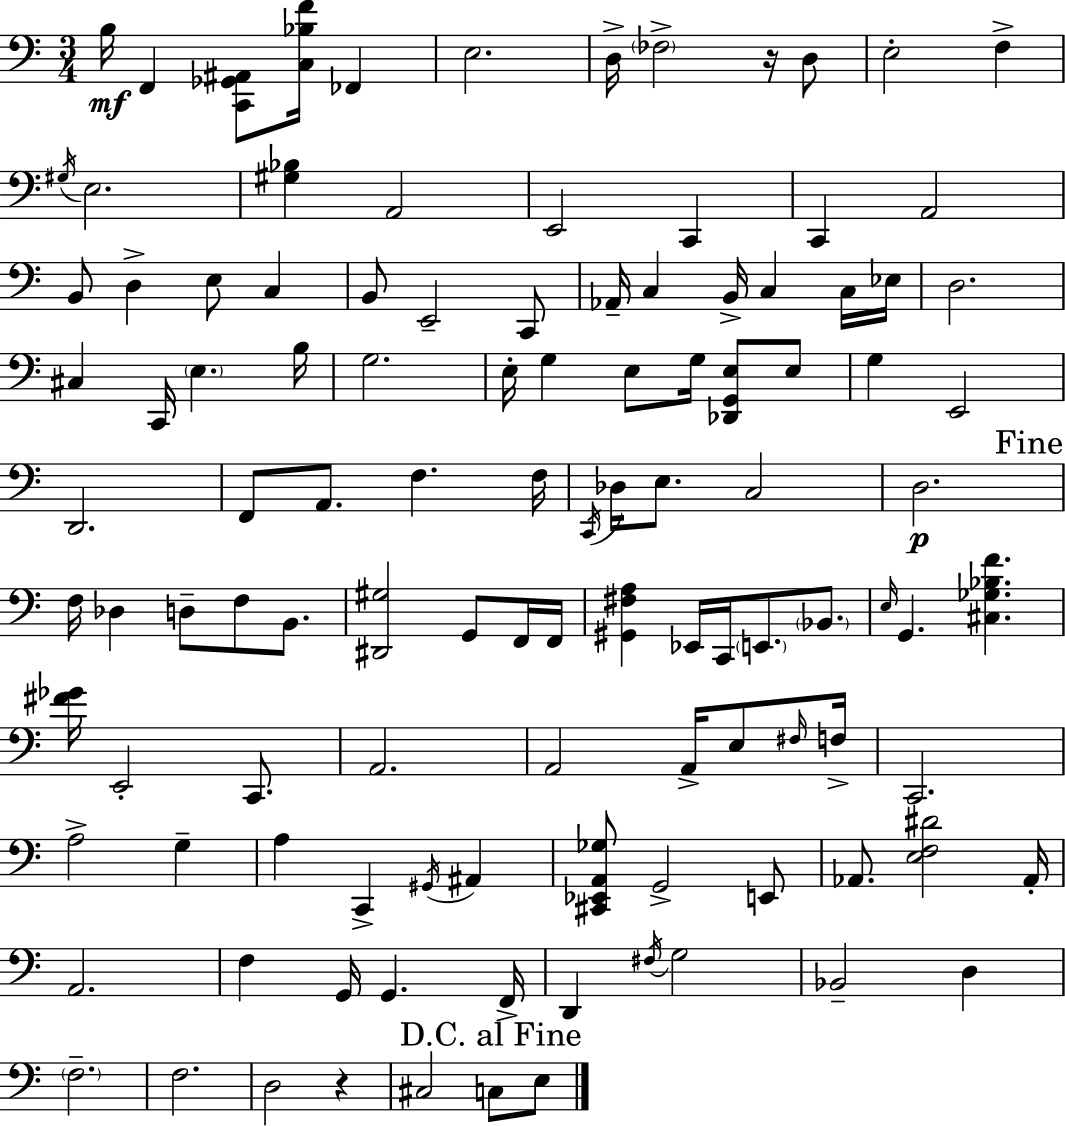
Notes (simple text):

B3/s F2/q [C2,Gb2,A#2]/e [C3,Bb3,F4]/s Fb2/q E3/h. D3/s Fb3/h R/s D3/e E3/h F3/q {G#3/s} E3/h. [G#3,Bb3]/q A2/h E2/h C2/q C2/q A2/h B2/e D3/q E3/e C3/q B2/e E2/h C2/e Ab2/s C3/q B2/s C3/q C3/s Eb3/s D3/h. C#3/q C2/s E3/q. B3/s G3/h. E3/s G3/q E3/e G3/s [Db2,G2,E3]/e E3/e G3/q E2/h D2/h. F2/e A2/e. F3/q. F3/s {C2/s} Db3/s E3/e. C3/h D3/h. F3/s Db3/q D3/e F3/e B2/e. [D#2,G#3]/h G2/e F2/s F2/s [G#2,F#3,A3]/q Eb2/s C2/s E2/e. Bb2/e. {E3/s} G2/q. [C#3,Gb3,Bb3,F4]/q. [F#4,Gb4]/s E2/h C2/e. A2/h. A2/h A2/s E3/e {F#3/s} F3/s C2/h. A3/h G3/q A3/q C2/q {G#2/s} A#2/q [C#2,Eb2,A2,Gb3]/e G2/h E2/e Ab2/e. [E3,F3,D#4]/h Ab2/s A2/h. F3/q G2/s G2/q. F2/s D2/q {F#3/s} G3/h Bb2/h D3/q F3/h. F3/h. D3/h R/q C#3/h C3/e E3/e